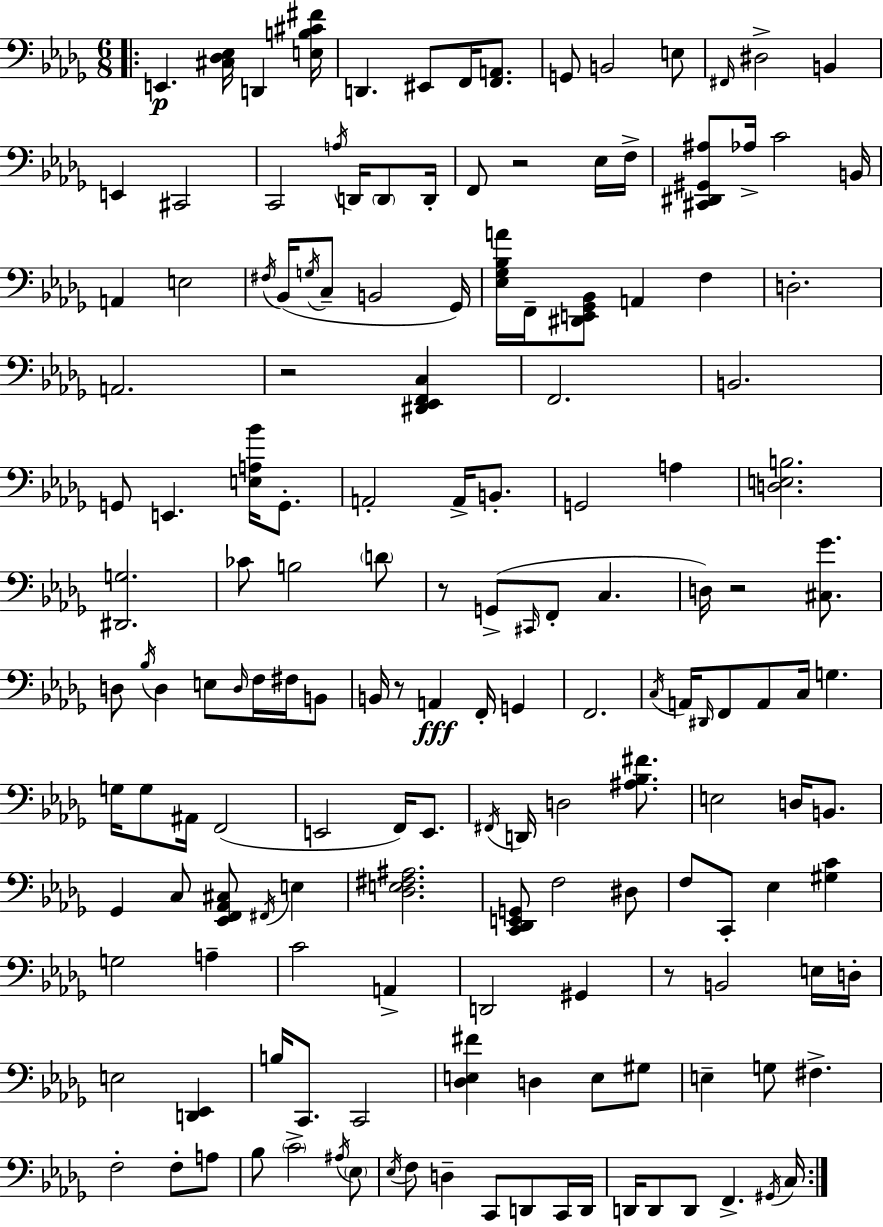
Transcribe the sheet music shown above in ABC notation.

X:1
T:
M:6/8
L:1/8
K:Bbm clef=bass
|: !p!=E,,3 [^C,D,_E,]/2 =D,,2 [=E,=B,^C^F]/2 | =D,,3 ^E,, F,,/2 [F,,=A,,]3/2 | =G,, =B,,4 =E, | {^F,,/2} !accent!^D,4 =B,,2 |
=E,,2 ^C,,4 | C,,4 {/=A,/2} =D,,/2 =D,, .=D,,/2 | F,, z4 E,/2 !accent!F,/2 | [^C,,^D,,^G,,^A,] !accent!_A,/2 =C4 =B,,/2 |
=A,,2 =E,4 | {/^F,/2} (B,,/2 {/=G,/2} !tenuto!C, =B,,4 _G,,/2) | [E,G,B,=A]/2 !tenuto!F,,/2 [^D,,=E,,G,,B,,] =A,,2 F,2 | .=D,6 |
=A,,6 | z4 [^D,,E,,F,,C,]2 | F,,6 | =B,,6 |
=G,, =E,,3 [=E,=A,B]/2 .=G,,3/2 | .=A,,4 !accent!=A,,/2 .=B,,3/2 | =G,,4 =A,2 | [=D,=E,=B,]6 |
[^D,,=G,]6 | _C =B,4 =D | z (!accent!=G,, {^C,,/2} .F,, =C,3 | =D,/2) z4 [^C,G]3/2 |
=D, {/B,/2} =D,2 =E, {=D,/2} F,/2 ^F,/2 =B,, | =B,,/2 z !fff!=A,,2 .F,,/2 =G,,2 | F,,6 | {/C,/2} =A,,/2 {^D,,/2} F,, =A,, C,/2 =G,3 |
=G,/2 =G, ^A,,/2 (F,,4 | =E,,4 F,,/2) =E,,3/2 | {/^F,,/2} =D,,/2 =D,4 [^A,B,^F]3/2 | =E,4 =D,/2 =B,,3/2 |
G,,2 C, [E,,F,,A,,^C,] {/^F,,/2} =E,2 | [D,=E,^F,^A,]6 | [C,,D,,=E,,=G,,] F,4 ^D, | F, .C,, E,2 [^G,C]2 |
=G,4 !tenuto!=A,2 | C4 !accent!=A,,2 | =D,,4 ^G,,2 | z =B,,4 =E,/2 .=D,/2 |
=E,4 [=D,,_E,,]2 | =B,/2 C,,3/2 C,,4 | [D,=E,^F]2 =D,2 =E, ^G, | !tenuto!=E,2 =G, !accent!^F,3 |
.F,4 .F, =A, | B, !accent!C4 {/^A,/2} E, | {/E,/2} F, !tenuto!=D,2 C,, =D,, C,,/2 =D,,/2 | =D,,/2 =D,, =D,, !accent!F,,3 {/^G,,/2} C,/2 :|